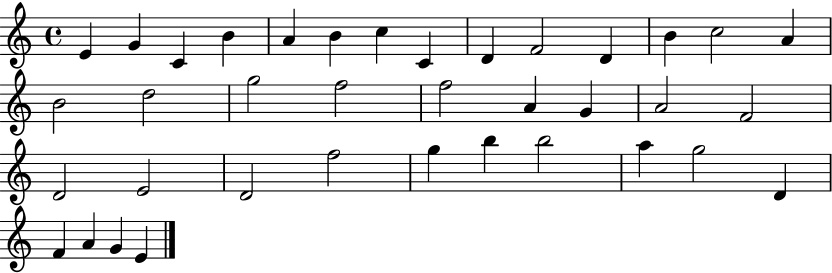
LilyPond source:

{
  \clef treble
  \time 4/4
  \defaultTimeSignature
  \key c \major
  e'4 g'4 c'4 b'4 | a'4 b'4 c''4 c'4 | d'4 f'2 d'4 | b'4 c''2 a'4 | \break b'2 d''2 | g''2 f''2 | f''2 a'4 g'4 | a'2 f'2 | \break d'2 e'2 | d'2 f''2 | g''4 b''4 b''2 | a''4 g''2 d'4 | \break f'4 a'4 g'4 e'4 | \bar "|."
}